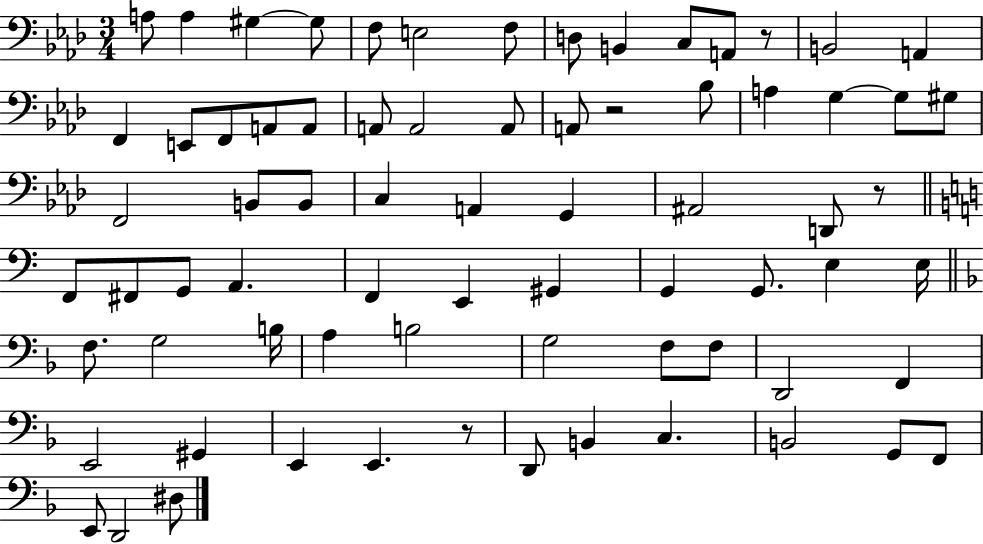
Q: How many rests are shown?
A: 4